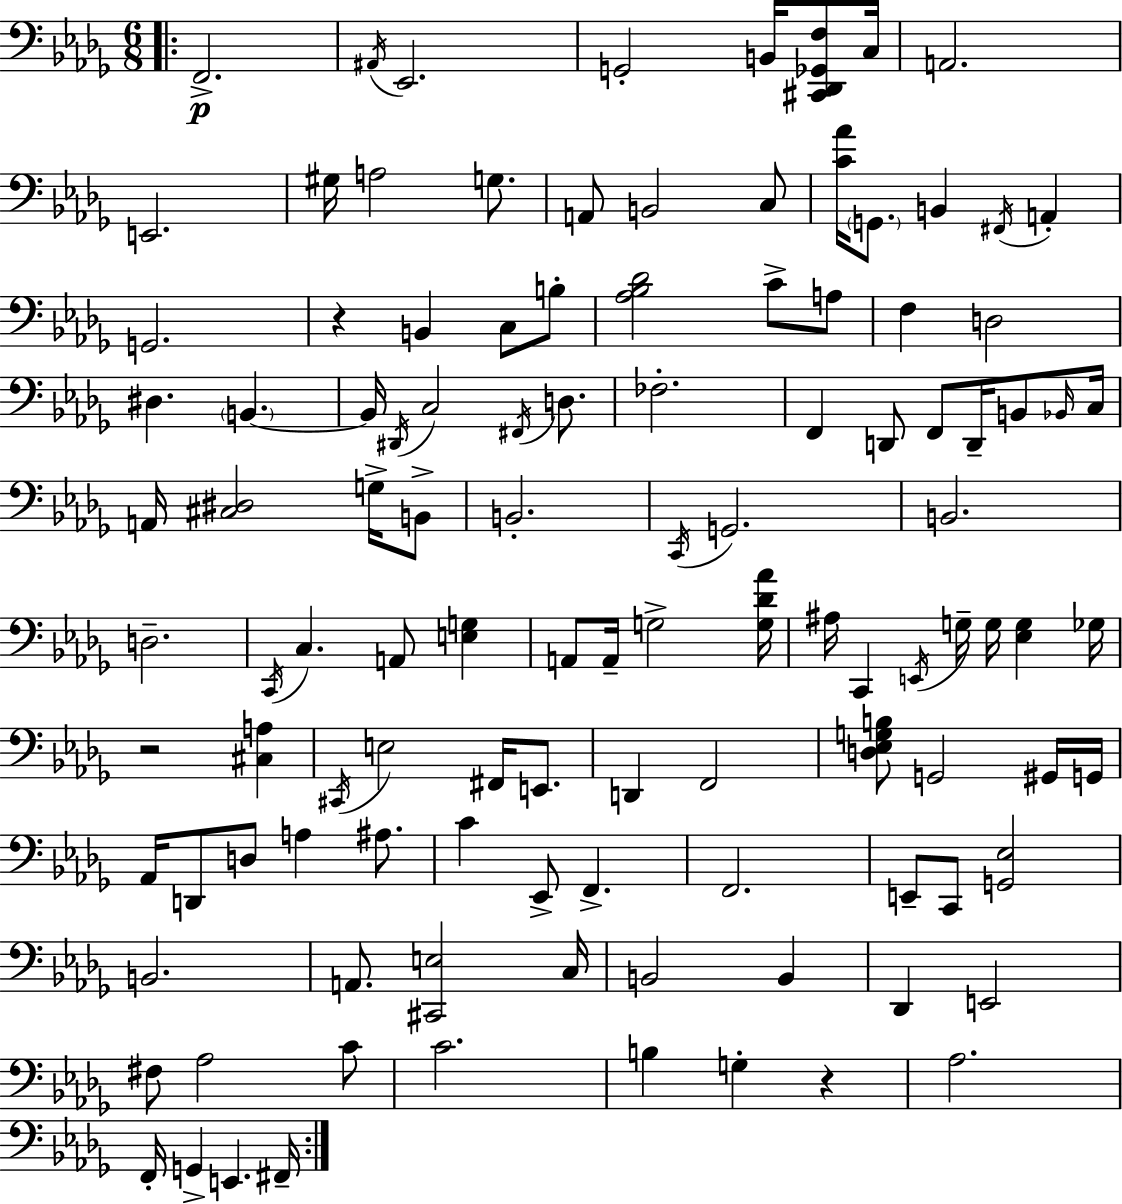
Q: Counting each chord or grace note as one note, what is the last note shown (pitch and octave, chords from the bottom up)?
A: F#2